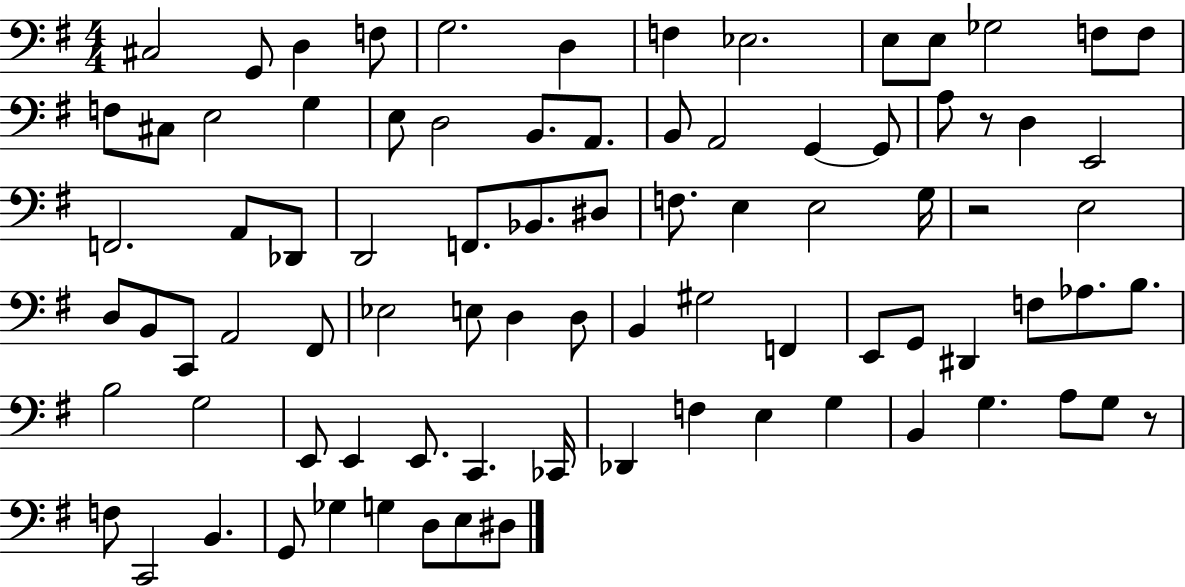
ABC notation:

X:1
T:
M:4/4
L:1/8
K:G clef=bass
^C,4 G,, D,2 =F, | G,6 D,2 | =F,2 _E,6 | E, E, _G,4 =F, =F, |
=F, ^C, E,4 G,2 | E, D,4 B,,3/2 A,,3/2 | B,, A,,4 G,,2- G,, | A, z D,2 E,,4 |
=F,,6 A,, _D,, | D,,4 =F,,3/2 _B,,3/2 ^D, | =F,3/2 E,2 E,4 G,/2 | z4 E,4 |
D, B,, C,, A,,4 F,, | _E,4 =E, D,2 D, | B,,2 ^G,4 =F,,2 | E,, G,, ^D,,2 =F, _A,3/2 B,3/2 |
B,4 G,4 | E,, E,,2 E,,3/2 C,,3 _C,,/2 | _D,,2 =F,2 E,2 G,2 | B,,2 G,3 A, G, z |
=F, C,,4 B,,3 | G,, _G,2 =G,2 D, E, ^D, |]